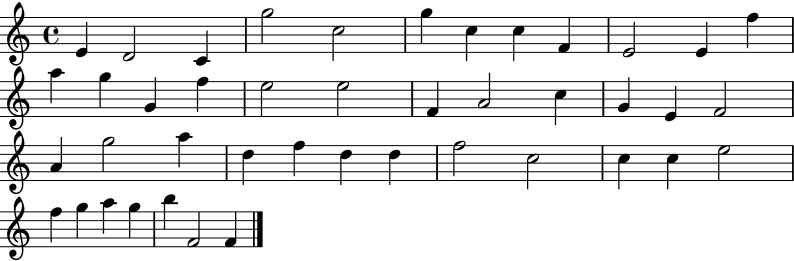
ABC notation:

X:1
T:
M:C
L:1/8
K:C
E2 D4 C2 | g4 c4 | g2 c2 c2 F2 | E4 E2 f2 |
a2 g2 G2 f2 | e4 e4 | F2 A4 c2 | G2 E2 F4 |
A2 g4 a2 | d2 f2 d2 d2 | f4 c4 | c2 c2 e4 |
f2 g2 a2 g2 | b2 F4 F2 |]